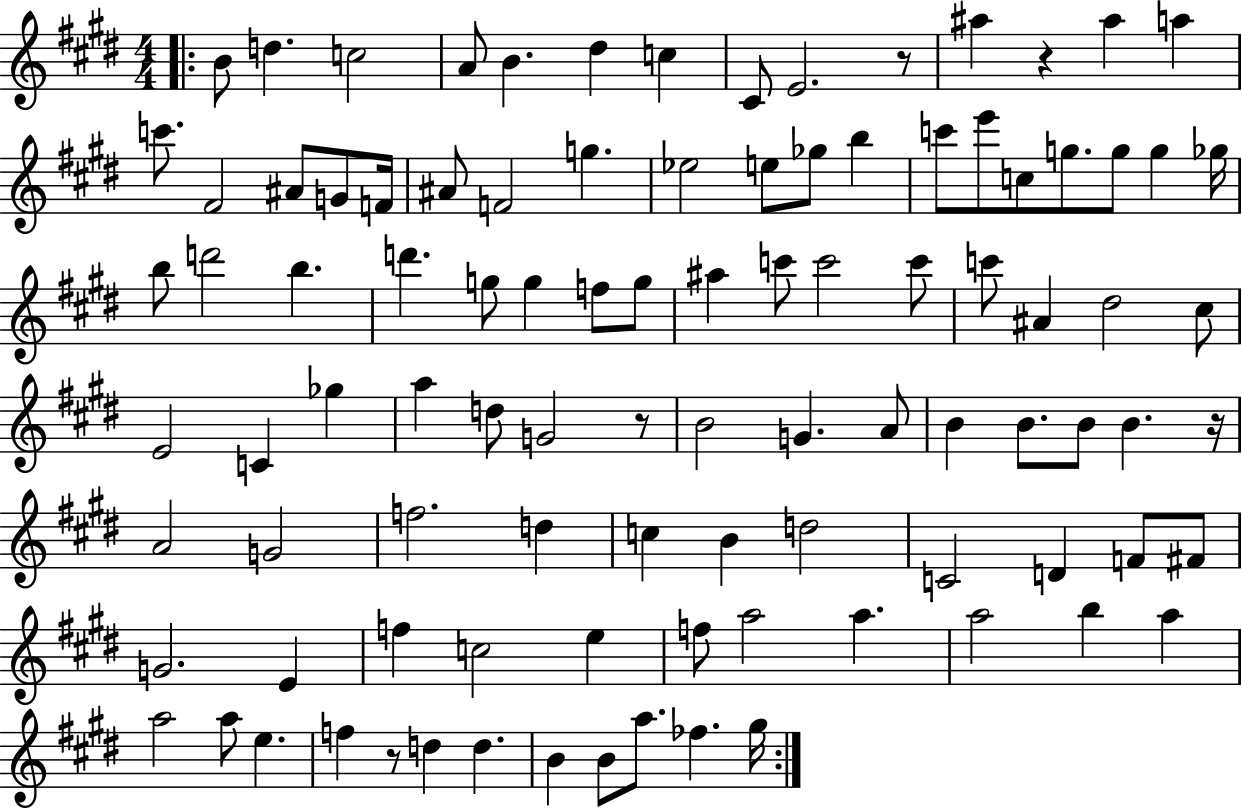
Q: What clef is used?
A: treble